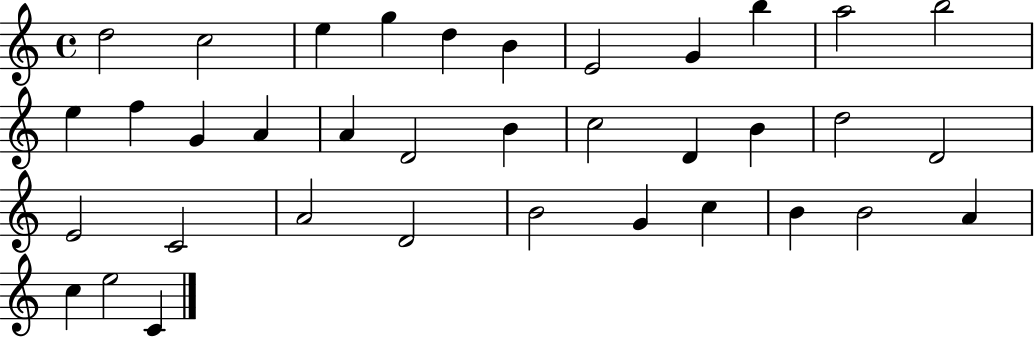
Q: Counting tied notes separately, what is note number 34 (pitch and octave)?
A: C5